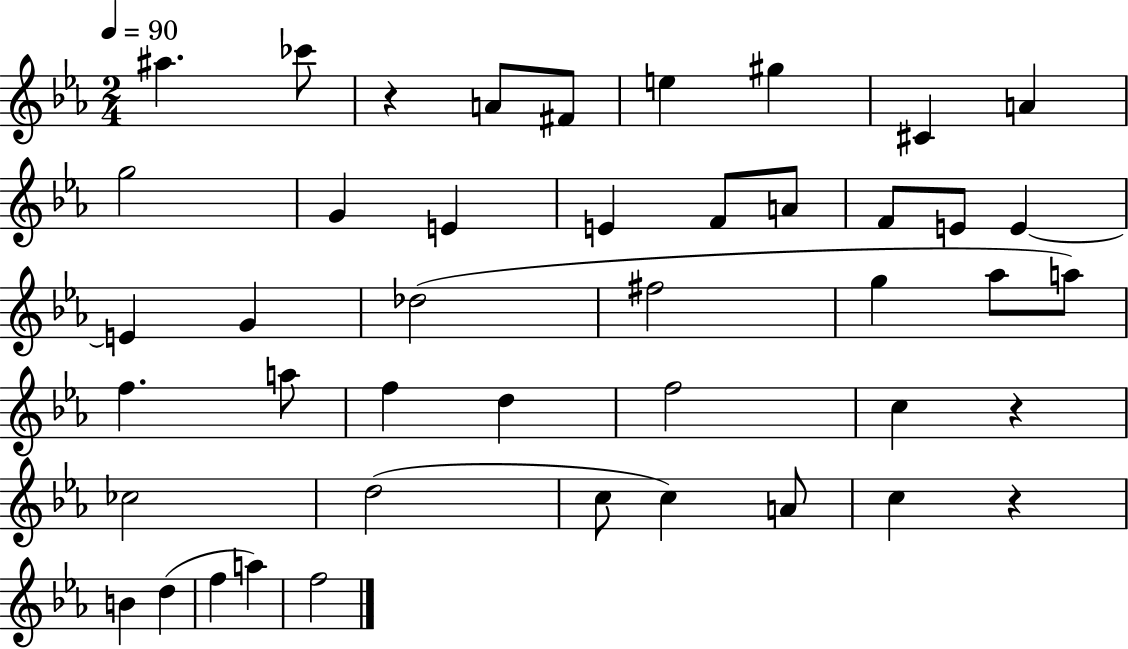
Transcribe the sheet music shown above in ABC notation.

X:1
T:
M:2/4
L:1/8
Q:1/4=90
K:Eb
^a3 _c' | z2 =A ^F | =e2 ^g2 | ^C2 =A2 |
g4 | G2 =E2 | =E2 F =A | F =E =E2- |
=E2 G2 | (_d4 | ^f4 | g2 a =a) |
f3 =a | f2 d2 | f4 | c2 z2 |
_c4 | (d4 | c c2) =A | c2 z2 |
=B2 (d2 | f2 =a2) | f4 |]